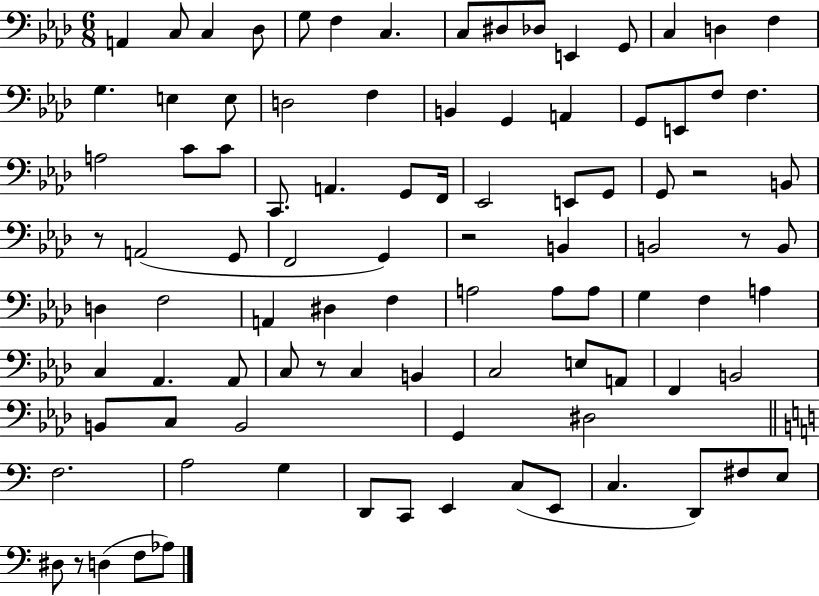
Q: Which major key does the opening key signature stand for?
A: Ab major